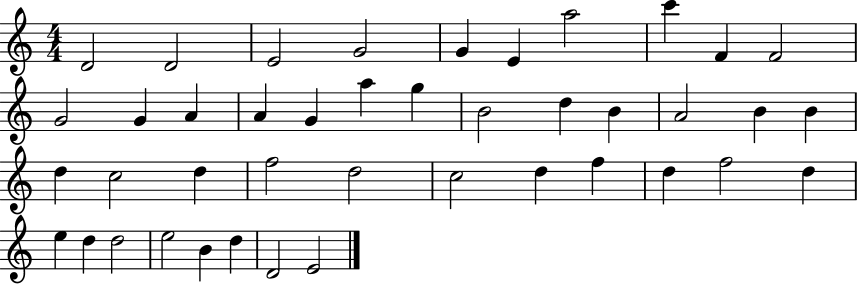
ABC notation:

X:1
T:
M:4/4
L:1/8
K:C
D4 D4 | E4 G4 | G2 E2 a4 | c'2 F2 F4 |
G4 G2 A2 | A2 G2 a2 g2 | B4 d2 B2 | A4 B2 B2 |
d2 c4 d2 | f4 d4 | c4 d2 f2 | d2 f4 d2 |
e2 d2 d4 | e4 B2 d2 | D4 E4 |]